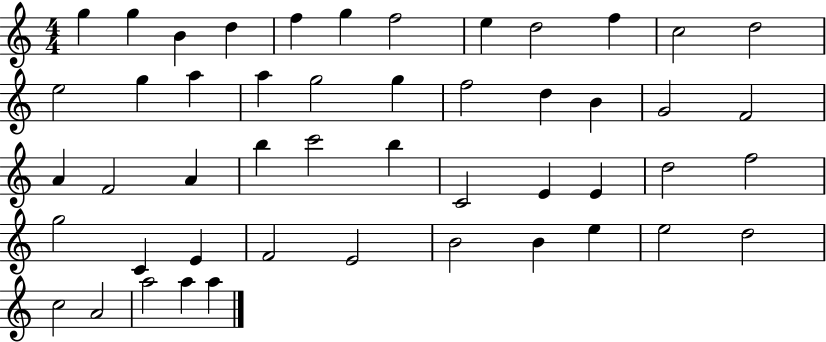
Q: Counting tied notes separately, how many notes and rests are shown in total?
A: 49